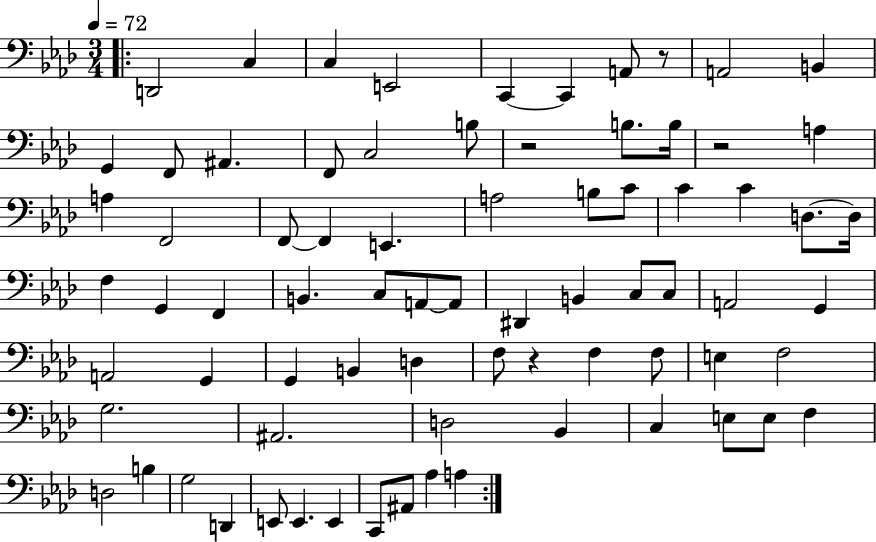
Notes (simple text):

D2/h C3/q C3/q E2/h C2/q C2/q A2/e R/e A2/h B2/q G2/q F2/e A#2/q. F2/e C3/h B3/e R/h B3/e. B3/s R/h A3/q A3/q F2/h F2/e F2/q E2/q. A3/h B3/e C4/e C4/q C4/q D3/e. D3/s F3/q G2/q F2/q B2/q. C3/e A2/e A2/e D#2/q B2/q C3/e C3/e A2/h G2/q A2/h G2/q G2/q B2/q D3/q F3/e R/q F3/q F3/e E3/q F3/h G3/h. A#2/h. D3/h Bb2/q C3/q E3/e E3/e F3/q D3/h B3/q G3/h D2/q E2/e E2/q. E2/q C2/e A#2/e Ab3/q A3/q